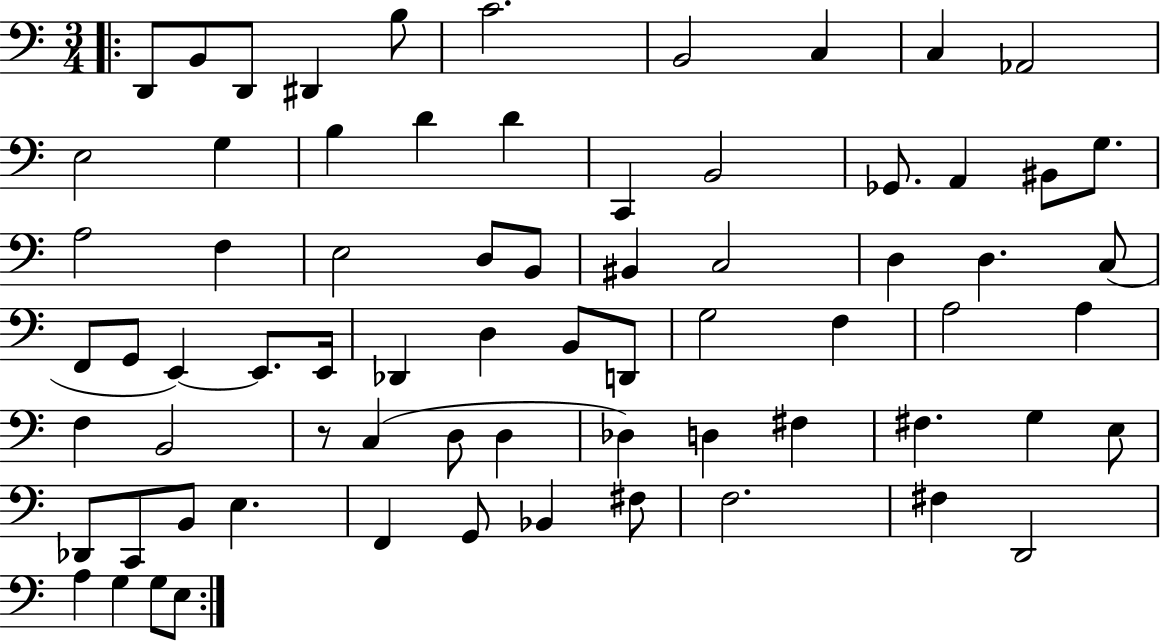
D2/e B2/e D2/e D#2/q B3/e C4/h. B2/h C3/q C3/q Ab2/h E3/h G3/q B3/q D4/q D4/q C2/q B2/h Gb2/e. A2/q B#2/e G3/e. A3/h F3/q E3/h D3/e B2/e B#2/q C3/h D3/q D3/q. C3/e F2/e G2/e E2/q E2/e. E2/s Db2/q D3/q B2/e D2/e G3/h F3/q A3/h A3/q F3/q B2/h R/e C3/q D3/e D3/q Db3/q D3/q F#3/q F#3/q. G3/q E3/e Db2/e C2/e B2/e E3/q. F2/q G2/e Bb2/q F#3/e F3/h. F#3/q D2/h A3/q G3/q G3/e E3/e